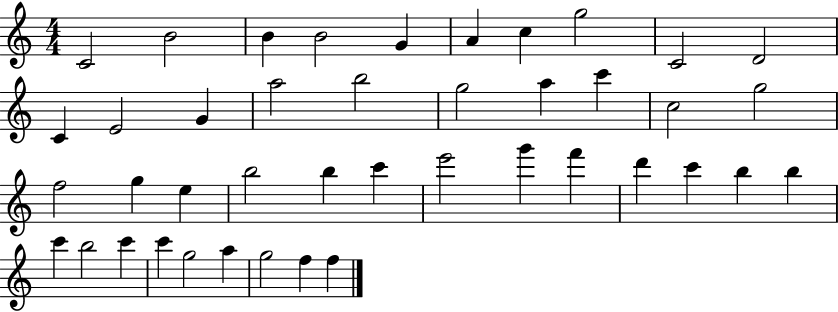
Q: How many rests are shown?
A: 0